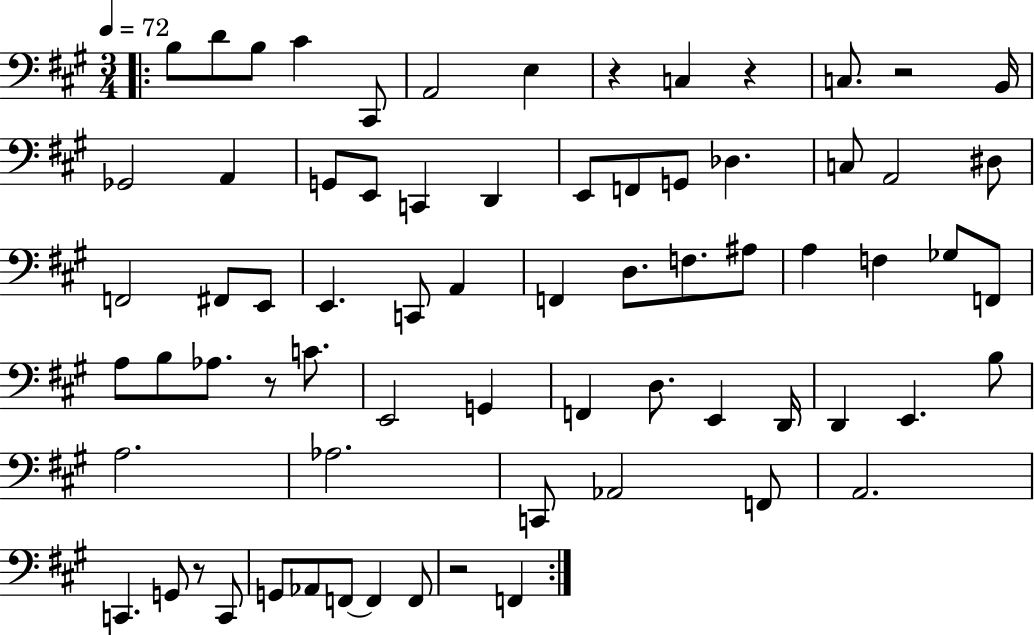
B3/e D4/e B3/e C#4/q C#2/e A2/h E3/q R/q C3/q R/q C3/e. R/h B2/s Gb2/h A2/q G2/e E2/e C2/q D2/q E2/e F2/e G2/e Db3/q. C3/e A2/h D#3/e F2/h F#2/e E2/e E2/q. C2/e A2/q F2/q D3/e. F3/e. A#3/e A3/q F3/q Gb3/e F2/e A3/e B3/e Ab3/e. R/e C4/e. E2/h G2/q F2/q D3/e. E2/q D2/s D2/q E2/q. B3/e A3/h. Ab3/h. C2/e Ab2/h F2/e A2/h. C2/q. G2/e R/e C2/e G2/e Ab2/e F2/e F2/q F2/e R/h F2/q